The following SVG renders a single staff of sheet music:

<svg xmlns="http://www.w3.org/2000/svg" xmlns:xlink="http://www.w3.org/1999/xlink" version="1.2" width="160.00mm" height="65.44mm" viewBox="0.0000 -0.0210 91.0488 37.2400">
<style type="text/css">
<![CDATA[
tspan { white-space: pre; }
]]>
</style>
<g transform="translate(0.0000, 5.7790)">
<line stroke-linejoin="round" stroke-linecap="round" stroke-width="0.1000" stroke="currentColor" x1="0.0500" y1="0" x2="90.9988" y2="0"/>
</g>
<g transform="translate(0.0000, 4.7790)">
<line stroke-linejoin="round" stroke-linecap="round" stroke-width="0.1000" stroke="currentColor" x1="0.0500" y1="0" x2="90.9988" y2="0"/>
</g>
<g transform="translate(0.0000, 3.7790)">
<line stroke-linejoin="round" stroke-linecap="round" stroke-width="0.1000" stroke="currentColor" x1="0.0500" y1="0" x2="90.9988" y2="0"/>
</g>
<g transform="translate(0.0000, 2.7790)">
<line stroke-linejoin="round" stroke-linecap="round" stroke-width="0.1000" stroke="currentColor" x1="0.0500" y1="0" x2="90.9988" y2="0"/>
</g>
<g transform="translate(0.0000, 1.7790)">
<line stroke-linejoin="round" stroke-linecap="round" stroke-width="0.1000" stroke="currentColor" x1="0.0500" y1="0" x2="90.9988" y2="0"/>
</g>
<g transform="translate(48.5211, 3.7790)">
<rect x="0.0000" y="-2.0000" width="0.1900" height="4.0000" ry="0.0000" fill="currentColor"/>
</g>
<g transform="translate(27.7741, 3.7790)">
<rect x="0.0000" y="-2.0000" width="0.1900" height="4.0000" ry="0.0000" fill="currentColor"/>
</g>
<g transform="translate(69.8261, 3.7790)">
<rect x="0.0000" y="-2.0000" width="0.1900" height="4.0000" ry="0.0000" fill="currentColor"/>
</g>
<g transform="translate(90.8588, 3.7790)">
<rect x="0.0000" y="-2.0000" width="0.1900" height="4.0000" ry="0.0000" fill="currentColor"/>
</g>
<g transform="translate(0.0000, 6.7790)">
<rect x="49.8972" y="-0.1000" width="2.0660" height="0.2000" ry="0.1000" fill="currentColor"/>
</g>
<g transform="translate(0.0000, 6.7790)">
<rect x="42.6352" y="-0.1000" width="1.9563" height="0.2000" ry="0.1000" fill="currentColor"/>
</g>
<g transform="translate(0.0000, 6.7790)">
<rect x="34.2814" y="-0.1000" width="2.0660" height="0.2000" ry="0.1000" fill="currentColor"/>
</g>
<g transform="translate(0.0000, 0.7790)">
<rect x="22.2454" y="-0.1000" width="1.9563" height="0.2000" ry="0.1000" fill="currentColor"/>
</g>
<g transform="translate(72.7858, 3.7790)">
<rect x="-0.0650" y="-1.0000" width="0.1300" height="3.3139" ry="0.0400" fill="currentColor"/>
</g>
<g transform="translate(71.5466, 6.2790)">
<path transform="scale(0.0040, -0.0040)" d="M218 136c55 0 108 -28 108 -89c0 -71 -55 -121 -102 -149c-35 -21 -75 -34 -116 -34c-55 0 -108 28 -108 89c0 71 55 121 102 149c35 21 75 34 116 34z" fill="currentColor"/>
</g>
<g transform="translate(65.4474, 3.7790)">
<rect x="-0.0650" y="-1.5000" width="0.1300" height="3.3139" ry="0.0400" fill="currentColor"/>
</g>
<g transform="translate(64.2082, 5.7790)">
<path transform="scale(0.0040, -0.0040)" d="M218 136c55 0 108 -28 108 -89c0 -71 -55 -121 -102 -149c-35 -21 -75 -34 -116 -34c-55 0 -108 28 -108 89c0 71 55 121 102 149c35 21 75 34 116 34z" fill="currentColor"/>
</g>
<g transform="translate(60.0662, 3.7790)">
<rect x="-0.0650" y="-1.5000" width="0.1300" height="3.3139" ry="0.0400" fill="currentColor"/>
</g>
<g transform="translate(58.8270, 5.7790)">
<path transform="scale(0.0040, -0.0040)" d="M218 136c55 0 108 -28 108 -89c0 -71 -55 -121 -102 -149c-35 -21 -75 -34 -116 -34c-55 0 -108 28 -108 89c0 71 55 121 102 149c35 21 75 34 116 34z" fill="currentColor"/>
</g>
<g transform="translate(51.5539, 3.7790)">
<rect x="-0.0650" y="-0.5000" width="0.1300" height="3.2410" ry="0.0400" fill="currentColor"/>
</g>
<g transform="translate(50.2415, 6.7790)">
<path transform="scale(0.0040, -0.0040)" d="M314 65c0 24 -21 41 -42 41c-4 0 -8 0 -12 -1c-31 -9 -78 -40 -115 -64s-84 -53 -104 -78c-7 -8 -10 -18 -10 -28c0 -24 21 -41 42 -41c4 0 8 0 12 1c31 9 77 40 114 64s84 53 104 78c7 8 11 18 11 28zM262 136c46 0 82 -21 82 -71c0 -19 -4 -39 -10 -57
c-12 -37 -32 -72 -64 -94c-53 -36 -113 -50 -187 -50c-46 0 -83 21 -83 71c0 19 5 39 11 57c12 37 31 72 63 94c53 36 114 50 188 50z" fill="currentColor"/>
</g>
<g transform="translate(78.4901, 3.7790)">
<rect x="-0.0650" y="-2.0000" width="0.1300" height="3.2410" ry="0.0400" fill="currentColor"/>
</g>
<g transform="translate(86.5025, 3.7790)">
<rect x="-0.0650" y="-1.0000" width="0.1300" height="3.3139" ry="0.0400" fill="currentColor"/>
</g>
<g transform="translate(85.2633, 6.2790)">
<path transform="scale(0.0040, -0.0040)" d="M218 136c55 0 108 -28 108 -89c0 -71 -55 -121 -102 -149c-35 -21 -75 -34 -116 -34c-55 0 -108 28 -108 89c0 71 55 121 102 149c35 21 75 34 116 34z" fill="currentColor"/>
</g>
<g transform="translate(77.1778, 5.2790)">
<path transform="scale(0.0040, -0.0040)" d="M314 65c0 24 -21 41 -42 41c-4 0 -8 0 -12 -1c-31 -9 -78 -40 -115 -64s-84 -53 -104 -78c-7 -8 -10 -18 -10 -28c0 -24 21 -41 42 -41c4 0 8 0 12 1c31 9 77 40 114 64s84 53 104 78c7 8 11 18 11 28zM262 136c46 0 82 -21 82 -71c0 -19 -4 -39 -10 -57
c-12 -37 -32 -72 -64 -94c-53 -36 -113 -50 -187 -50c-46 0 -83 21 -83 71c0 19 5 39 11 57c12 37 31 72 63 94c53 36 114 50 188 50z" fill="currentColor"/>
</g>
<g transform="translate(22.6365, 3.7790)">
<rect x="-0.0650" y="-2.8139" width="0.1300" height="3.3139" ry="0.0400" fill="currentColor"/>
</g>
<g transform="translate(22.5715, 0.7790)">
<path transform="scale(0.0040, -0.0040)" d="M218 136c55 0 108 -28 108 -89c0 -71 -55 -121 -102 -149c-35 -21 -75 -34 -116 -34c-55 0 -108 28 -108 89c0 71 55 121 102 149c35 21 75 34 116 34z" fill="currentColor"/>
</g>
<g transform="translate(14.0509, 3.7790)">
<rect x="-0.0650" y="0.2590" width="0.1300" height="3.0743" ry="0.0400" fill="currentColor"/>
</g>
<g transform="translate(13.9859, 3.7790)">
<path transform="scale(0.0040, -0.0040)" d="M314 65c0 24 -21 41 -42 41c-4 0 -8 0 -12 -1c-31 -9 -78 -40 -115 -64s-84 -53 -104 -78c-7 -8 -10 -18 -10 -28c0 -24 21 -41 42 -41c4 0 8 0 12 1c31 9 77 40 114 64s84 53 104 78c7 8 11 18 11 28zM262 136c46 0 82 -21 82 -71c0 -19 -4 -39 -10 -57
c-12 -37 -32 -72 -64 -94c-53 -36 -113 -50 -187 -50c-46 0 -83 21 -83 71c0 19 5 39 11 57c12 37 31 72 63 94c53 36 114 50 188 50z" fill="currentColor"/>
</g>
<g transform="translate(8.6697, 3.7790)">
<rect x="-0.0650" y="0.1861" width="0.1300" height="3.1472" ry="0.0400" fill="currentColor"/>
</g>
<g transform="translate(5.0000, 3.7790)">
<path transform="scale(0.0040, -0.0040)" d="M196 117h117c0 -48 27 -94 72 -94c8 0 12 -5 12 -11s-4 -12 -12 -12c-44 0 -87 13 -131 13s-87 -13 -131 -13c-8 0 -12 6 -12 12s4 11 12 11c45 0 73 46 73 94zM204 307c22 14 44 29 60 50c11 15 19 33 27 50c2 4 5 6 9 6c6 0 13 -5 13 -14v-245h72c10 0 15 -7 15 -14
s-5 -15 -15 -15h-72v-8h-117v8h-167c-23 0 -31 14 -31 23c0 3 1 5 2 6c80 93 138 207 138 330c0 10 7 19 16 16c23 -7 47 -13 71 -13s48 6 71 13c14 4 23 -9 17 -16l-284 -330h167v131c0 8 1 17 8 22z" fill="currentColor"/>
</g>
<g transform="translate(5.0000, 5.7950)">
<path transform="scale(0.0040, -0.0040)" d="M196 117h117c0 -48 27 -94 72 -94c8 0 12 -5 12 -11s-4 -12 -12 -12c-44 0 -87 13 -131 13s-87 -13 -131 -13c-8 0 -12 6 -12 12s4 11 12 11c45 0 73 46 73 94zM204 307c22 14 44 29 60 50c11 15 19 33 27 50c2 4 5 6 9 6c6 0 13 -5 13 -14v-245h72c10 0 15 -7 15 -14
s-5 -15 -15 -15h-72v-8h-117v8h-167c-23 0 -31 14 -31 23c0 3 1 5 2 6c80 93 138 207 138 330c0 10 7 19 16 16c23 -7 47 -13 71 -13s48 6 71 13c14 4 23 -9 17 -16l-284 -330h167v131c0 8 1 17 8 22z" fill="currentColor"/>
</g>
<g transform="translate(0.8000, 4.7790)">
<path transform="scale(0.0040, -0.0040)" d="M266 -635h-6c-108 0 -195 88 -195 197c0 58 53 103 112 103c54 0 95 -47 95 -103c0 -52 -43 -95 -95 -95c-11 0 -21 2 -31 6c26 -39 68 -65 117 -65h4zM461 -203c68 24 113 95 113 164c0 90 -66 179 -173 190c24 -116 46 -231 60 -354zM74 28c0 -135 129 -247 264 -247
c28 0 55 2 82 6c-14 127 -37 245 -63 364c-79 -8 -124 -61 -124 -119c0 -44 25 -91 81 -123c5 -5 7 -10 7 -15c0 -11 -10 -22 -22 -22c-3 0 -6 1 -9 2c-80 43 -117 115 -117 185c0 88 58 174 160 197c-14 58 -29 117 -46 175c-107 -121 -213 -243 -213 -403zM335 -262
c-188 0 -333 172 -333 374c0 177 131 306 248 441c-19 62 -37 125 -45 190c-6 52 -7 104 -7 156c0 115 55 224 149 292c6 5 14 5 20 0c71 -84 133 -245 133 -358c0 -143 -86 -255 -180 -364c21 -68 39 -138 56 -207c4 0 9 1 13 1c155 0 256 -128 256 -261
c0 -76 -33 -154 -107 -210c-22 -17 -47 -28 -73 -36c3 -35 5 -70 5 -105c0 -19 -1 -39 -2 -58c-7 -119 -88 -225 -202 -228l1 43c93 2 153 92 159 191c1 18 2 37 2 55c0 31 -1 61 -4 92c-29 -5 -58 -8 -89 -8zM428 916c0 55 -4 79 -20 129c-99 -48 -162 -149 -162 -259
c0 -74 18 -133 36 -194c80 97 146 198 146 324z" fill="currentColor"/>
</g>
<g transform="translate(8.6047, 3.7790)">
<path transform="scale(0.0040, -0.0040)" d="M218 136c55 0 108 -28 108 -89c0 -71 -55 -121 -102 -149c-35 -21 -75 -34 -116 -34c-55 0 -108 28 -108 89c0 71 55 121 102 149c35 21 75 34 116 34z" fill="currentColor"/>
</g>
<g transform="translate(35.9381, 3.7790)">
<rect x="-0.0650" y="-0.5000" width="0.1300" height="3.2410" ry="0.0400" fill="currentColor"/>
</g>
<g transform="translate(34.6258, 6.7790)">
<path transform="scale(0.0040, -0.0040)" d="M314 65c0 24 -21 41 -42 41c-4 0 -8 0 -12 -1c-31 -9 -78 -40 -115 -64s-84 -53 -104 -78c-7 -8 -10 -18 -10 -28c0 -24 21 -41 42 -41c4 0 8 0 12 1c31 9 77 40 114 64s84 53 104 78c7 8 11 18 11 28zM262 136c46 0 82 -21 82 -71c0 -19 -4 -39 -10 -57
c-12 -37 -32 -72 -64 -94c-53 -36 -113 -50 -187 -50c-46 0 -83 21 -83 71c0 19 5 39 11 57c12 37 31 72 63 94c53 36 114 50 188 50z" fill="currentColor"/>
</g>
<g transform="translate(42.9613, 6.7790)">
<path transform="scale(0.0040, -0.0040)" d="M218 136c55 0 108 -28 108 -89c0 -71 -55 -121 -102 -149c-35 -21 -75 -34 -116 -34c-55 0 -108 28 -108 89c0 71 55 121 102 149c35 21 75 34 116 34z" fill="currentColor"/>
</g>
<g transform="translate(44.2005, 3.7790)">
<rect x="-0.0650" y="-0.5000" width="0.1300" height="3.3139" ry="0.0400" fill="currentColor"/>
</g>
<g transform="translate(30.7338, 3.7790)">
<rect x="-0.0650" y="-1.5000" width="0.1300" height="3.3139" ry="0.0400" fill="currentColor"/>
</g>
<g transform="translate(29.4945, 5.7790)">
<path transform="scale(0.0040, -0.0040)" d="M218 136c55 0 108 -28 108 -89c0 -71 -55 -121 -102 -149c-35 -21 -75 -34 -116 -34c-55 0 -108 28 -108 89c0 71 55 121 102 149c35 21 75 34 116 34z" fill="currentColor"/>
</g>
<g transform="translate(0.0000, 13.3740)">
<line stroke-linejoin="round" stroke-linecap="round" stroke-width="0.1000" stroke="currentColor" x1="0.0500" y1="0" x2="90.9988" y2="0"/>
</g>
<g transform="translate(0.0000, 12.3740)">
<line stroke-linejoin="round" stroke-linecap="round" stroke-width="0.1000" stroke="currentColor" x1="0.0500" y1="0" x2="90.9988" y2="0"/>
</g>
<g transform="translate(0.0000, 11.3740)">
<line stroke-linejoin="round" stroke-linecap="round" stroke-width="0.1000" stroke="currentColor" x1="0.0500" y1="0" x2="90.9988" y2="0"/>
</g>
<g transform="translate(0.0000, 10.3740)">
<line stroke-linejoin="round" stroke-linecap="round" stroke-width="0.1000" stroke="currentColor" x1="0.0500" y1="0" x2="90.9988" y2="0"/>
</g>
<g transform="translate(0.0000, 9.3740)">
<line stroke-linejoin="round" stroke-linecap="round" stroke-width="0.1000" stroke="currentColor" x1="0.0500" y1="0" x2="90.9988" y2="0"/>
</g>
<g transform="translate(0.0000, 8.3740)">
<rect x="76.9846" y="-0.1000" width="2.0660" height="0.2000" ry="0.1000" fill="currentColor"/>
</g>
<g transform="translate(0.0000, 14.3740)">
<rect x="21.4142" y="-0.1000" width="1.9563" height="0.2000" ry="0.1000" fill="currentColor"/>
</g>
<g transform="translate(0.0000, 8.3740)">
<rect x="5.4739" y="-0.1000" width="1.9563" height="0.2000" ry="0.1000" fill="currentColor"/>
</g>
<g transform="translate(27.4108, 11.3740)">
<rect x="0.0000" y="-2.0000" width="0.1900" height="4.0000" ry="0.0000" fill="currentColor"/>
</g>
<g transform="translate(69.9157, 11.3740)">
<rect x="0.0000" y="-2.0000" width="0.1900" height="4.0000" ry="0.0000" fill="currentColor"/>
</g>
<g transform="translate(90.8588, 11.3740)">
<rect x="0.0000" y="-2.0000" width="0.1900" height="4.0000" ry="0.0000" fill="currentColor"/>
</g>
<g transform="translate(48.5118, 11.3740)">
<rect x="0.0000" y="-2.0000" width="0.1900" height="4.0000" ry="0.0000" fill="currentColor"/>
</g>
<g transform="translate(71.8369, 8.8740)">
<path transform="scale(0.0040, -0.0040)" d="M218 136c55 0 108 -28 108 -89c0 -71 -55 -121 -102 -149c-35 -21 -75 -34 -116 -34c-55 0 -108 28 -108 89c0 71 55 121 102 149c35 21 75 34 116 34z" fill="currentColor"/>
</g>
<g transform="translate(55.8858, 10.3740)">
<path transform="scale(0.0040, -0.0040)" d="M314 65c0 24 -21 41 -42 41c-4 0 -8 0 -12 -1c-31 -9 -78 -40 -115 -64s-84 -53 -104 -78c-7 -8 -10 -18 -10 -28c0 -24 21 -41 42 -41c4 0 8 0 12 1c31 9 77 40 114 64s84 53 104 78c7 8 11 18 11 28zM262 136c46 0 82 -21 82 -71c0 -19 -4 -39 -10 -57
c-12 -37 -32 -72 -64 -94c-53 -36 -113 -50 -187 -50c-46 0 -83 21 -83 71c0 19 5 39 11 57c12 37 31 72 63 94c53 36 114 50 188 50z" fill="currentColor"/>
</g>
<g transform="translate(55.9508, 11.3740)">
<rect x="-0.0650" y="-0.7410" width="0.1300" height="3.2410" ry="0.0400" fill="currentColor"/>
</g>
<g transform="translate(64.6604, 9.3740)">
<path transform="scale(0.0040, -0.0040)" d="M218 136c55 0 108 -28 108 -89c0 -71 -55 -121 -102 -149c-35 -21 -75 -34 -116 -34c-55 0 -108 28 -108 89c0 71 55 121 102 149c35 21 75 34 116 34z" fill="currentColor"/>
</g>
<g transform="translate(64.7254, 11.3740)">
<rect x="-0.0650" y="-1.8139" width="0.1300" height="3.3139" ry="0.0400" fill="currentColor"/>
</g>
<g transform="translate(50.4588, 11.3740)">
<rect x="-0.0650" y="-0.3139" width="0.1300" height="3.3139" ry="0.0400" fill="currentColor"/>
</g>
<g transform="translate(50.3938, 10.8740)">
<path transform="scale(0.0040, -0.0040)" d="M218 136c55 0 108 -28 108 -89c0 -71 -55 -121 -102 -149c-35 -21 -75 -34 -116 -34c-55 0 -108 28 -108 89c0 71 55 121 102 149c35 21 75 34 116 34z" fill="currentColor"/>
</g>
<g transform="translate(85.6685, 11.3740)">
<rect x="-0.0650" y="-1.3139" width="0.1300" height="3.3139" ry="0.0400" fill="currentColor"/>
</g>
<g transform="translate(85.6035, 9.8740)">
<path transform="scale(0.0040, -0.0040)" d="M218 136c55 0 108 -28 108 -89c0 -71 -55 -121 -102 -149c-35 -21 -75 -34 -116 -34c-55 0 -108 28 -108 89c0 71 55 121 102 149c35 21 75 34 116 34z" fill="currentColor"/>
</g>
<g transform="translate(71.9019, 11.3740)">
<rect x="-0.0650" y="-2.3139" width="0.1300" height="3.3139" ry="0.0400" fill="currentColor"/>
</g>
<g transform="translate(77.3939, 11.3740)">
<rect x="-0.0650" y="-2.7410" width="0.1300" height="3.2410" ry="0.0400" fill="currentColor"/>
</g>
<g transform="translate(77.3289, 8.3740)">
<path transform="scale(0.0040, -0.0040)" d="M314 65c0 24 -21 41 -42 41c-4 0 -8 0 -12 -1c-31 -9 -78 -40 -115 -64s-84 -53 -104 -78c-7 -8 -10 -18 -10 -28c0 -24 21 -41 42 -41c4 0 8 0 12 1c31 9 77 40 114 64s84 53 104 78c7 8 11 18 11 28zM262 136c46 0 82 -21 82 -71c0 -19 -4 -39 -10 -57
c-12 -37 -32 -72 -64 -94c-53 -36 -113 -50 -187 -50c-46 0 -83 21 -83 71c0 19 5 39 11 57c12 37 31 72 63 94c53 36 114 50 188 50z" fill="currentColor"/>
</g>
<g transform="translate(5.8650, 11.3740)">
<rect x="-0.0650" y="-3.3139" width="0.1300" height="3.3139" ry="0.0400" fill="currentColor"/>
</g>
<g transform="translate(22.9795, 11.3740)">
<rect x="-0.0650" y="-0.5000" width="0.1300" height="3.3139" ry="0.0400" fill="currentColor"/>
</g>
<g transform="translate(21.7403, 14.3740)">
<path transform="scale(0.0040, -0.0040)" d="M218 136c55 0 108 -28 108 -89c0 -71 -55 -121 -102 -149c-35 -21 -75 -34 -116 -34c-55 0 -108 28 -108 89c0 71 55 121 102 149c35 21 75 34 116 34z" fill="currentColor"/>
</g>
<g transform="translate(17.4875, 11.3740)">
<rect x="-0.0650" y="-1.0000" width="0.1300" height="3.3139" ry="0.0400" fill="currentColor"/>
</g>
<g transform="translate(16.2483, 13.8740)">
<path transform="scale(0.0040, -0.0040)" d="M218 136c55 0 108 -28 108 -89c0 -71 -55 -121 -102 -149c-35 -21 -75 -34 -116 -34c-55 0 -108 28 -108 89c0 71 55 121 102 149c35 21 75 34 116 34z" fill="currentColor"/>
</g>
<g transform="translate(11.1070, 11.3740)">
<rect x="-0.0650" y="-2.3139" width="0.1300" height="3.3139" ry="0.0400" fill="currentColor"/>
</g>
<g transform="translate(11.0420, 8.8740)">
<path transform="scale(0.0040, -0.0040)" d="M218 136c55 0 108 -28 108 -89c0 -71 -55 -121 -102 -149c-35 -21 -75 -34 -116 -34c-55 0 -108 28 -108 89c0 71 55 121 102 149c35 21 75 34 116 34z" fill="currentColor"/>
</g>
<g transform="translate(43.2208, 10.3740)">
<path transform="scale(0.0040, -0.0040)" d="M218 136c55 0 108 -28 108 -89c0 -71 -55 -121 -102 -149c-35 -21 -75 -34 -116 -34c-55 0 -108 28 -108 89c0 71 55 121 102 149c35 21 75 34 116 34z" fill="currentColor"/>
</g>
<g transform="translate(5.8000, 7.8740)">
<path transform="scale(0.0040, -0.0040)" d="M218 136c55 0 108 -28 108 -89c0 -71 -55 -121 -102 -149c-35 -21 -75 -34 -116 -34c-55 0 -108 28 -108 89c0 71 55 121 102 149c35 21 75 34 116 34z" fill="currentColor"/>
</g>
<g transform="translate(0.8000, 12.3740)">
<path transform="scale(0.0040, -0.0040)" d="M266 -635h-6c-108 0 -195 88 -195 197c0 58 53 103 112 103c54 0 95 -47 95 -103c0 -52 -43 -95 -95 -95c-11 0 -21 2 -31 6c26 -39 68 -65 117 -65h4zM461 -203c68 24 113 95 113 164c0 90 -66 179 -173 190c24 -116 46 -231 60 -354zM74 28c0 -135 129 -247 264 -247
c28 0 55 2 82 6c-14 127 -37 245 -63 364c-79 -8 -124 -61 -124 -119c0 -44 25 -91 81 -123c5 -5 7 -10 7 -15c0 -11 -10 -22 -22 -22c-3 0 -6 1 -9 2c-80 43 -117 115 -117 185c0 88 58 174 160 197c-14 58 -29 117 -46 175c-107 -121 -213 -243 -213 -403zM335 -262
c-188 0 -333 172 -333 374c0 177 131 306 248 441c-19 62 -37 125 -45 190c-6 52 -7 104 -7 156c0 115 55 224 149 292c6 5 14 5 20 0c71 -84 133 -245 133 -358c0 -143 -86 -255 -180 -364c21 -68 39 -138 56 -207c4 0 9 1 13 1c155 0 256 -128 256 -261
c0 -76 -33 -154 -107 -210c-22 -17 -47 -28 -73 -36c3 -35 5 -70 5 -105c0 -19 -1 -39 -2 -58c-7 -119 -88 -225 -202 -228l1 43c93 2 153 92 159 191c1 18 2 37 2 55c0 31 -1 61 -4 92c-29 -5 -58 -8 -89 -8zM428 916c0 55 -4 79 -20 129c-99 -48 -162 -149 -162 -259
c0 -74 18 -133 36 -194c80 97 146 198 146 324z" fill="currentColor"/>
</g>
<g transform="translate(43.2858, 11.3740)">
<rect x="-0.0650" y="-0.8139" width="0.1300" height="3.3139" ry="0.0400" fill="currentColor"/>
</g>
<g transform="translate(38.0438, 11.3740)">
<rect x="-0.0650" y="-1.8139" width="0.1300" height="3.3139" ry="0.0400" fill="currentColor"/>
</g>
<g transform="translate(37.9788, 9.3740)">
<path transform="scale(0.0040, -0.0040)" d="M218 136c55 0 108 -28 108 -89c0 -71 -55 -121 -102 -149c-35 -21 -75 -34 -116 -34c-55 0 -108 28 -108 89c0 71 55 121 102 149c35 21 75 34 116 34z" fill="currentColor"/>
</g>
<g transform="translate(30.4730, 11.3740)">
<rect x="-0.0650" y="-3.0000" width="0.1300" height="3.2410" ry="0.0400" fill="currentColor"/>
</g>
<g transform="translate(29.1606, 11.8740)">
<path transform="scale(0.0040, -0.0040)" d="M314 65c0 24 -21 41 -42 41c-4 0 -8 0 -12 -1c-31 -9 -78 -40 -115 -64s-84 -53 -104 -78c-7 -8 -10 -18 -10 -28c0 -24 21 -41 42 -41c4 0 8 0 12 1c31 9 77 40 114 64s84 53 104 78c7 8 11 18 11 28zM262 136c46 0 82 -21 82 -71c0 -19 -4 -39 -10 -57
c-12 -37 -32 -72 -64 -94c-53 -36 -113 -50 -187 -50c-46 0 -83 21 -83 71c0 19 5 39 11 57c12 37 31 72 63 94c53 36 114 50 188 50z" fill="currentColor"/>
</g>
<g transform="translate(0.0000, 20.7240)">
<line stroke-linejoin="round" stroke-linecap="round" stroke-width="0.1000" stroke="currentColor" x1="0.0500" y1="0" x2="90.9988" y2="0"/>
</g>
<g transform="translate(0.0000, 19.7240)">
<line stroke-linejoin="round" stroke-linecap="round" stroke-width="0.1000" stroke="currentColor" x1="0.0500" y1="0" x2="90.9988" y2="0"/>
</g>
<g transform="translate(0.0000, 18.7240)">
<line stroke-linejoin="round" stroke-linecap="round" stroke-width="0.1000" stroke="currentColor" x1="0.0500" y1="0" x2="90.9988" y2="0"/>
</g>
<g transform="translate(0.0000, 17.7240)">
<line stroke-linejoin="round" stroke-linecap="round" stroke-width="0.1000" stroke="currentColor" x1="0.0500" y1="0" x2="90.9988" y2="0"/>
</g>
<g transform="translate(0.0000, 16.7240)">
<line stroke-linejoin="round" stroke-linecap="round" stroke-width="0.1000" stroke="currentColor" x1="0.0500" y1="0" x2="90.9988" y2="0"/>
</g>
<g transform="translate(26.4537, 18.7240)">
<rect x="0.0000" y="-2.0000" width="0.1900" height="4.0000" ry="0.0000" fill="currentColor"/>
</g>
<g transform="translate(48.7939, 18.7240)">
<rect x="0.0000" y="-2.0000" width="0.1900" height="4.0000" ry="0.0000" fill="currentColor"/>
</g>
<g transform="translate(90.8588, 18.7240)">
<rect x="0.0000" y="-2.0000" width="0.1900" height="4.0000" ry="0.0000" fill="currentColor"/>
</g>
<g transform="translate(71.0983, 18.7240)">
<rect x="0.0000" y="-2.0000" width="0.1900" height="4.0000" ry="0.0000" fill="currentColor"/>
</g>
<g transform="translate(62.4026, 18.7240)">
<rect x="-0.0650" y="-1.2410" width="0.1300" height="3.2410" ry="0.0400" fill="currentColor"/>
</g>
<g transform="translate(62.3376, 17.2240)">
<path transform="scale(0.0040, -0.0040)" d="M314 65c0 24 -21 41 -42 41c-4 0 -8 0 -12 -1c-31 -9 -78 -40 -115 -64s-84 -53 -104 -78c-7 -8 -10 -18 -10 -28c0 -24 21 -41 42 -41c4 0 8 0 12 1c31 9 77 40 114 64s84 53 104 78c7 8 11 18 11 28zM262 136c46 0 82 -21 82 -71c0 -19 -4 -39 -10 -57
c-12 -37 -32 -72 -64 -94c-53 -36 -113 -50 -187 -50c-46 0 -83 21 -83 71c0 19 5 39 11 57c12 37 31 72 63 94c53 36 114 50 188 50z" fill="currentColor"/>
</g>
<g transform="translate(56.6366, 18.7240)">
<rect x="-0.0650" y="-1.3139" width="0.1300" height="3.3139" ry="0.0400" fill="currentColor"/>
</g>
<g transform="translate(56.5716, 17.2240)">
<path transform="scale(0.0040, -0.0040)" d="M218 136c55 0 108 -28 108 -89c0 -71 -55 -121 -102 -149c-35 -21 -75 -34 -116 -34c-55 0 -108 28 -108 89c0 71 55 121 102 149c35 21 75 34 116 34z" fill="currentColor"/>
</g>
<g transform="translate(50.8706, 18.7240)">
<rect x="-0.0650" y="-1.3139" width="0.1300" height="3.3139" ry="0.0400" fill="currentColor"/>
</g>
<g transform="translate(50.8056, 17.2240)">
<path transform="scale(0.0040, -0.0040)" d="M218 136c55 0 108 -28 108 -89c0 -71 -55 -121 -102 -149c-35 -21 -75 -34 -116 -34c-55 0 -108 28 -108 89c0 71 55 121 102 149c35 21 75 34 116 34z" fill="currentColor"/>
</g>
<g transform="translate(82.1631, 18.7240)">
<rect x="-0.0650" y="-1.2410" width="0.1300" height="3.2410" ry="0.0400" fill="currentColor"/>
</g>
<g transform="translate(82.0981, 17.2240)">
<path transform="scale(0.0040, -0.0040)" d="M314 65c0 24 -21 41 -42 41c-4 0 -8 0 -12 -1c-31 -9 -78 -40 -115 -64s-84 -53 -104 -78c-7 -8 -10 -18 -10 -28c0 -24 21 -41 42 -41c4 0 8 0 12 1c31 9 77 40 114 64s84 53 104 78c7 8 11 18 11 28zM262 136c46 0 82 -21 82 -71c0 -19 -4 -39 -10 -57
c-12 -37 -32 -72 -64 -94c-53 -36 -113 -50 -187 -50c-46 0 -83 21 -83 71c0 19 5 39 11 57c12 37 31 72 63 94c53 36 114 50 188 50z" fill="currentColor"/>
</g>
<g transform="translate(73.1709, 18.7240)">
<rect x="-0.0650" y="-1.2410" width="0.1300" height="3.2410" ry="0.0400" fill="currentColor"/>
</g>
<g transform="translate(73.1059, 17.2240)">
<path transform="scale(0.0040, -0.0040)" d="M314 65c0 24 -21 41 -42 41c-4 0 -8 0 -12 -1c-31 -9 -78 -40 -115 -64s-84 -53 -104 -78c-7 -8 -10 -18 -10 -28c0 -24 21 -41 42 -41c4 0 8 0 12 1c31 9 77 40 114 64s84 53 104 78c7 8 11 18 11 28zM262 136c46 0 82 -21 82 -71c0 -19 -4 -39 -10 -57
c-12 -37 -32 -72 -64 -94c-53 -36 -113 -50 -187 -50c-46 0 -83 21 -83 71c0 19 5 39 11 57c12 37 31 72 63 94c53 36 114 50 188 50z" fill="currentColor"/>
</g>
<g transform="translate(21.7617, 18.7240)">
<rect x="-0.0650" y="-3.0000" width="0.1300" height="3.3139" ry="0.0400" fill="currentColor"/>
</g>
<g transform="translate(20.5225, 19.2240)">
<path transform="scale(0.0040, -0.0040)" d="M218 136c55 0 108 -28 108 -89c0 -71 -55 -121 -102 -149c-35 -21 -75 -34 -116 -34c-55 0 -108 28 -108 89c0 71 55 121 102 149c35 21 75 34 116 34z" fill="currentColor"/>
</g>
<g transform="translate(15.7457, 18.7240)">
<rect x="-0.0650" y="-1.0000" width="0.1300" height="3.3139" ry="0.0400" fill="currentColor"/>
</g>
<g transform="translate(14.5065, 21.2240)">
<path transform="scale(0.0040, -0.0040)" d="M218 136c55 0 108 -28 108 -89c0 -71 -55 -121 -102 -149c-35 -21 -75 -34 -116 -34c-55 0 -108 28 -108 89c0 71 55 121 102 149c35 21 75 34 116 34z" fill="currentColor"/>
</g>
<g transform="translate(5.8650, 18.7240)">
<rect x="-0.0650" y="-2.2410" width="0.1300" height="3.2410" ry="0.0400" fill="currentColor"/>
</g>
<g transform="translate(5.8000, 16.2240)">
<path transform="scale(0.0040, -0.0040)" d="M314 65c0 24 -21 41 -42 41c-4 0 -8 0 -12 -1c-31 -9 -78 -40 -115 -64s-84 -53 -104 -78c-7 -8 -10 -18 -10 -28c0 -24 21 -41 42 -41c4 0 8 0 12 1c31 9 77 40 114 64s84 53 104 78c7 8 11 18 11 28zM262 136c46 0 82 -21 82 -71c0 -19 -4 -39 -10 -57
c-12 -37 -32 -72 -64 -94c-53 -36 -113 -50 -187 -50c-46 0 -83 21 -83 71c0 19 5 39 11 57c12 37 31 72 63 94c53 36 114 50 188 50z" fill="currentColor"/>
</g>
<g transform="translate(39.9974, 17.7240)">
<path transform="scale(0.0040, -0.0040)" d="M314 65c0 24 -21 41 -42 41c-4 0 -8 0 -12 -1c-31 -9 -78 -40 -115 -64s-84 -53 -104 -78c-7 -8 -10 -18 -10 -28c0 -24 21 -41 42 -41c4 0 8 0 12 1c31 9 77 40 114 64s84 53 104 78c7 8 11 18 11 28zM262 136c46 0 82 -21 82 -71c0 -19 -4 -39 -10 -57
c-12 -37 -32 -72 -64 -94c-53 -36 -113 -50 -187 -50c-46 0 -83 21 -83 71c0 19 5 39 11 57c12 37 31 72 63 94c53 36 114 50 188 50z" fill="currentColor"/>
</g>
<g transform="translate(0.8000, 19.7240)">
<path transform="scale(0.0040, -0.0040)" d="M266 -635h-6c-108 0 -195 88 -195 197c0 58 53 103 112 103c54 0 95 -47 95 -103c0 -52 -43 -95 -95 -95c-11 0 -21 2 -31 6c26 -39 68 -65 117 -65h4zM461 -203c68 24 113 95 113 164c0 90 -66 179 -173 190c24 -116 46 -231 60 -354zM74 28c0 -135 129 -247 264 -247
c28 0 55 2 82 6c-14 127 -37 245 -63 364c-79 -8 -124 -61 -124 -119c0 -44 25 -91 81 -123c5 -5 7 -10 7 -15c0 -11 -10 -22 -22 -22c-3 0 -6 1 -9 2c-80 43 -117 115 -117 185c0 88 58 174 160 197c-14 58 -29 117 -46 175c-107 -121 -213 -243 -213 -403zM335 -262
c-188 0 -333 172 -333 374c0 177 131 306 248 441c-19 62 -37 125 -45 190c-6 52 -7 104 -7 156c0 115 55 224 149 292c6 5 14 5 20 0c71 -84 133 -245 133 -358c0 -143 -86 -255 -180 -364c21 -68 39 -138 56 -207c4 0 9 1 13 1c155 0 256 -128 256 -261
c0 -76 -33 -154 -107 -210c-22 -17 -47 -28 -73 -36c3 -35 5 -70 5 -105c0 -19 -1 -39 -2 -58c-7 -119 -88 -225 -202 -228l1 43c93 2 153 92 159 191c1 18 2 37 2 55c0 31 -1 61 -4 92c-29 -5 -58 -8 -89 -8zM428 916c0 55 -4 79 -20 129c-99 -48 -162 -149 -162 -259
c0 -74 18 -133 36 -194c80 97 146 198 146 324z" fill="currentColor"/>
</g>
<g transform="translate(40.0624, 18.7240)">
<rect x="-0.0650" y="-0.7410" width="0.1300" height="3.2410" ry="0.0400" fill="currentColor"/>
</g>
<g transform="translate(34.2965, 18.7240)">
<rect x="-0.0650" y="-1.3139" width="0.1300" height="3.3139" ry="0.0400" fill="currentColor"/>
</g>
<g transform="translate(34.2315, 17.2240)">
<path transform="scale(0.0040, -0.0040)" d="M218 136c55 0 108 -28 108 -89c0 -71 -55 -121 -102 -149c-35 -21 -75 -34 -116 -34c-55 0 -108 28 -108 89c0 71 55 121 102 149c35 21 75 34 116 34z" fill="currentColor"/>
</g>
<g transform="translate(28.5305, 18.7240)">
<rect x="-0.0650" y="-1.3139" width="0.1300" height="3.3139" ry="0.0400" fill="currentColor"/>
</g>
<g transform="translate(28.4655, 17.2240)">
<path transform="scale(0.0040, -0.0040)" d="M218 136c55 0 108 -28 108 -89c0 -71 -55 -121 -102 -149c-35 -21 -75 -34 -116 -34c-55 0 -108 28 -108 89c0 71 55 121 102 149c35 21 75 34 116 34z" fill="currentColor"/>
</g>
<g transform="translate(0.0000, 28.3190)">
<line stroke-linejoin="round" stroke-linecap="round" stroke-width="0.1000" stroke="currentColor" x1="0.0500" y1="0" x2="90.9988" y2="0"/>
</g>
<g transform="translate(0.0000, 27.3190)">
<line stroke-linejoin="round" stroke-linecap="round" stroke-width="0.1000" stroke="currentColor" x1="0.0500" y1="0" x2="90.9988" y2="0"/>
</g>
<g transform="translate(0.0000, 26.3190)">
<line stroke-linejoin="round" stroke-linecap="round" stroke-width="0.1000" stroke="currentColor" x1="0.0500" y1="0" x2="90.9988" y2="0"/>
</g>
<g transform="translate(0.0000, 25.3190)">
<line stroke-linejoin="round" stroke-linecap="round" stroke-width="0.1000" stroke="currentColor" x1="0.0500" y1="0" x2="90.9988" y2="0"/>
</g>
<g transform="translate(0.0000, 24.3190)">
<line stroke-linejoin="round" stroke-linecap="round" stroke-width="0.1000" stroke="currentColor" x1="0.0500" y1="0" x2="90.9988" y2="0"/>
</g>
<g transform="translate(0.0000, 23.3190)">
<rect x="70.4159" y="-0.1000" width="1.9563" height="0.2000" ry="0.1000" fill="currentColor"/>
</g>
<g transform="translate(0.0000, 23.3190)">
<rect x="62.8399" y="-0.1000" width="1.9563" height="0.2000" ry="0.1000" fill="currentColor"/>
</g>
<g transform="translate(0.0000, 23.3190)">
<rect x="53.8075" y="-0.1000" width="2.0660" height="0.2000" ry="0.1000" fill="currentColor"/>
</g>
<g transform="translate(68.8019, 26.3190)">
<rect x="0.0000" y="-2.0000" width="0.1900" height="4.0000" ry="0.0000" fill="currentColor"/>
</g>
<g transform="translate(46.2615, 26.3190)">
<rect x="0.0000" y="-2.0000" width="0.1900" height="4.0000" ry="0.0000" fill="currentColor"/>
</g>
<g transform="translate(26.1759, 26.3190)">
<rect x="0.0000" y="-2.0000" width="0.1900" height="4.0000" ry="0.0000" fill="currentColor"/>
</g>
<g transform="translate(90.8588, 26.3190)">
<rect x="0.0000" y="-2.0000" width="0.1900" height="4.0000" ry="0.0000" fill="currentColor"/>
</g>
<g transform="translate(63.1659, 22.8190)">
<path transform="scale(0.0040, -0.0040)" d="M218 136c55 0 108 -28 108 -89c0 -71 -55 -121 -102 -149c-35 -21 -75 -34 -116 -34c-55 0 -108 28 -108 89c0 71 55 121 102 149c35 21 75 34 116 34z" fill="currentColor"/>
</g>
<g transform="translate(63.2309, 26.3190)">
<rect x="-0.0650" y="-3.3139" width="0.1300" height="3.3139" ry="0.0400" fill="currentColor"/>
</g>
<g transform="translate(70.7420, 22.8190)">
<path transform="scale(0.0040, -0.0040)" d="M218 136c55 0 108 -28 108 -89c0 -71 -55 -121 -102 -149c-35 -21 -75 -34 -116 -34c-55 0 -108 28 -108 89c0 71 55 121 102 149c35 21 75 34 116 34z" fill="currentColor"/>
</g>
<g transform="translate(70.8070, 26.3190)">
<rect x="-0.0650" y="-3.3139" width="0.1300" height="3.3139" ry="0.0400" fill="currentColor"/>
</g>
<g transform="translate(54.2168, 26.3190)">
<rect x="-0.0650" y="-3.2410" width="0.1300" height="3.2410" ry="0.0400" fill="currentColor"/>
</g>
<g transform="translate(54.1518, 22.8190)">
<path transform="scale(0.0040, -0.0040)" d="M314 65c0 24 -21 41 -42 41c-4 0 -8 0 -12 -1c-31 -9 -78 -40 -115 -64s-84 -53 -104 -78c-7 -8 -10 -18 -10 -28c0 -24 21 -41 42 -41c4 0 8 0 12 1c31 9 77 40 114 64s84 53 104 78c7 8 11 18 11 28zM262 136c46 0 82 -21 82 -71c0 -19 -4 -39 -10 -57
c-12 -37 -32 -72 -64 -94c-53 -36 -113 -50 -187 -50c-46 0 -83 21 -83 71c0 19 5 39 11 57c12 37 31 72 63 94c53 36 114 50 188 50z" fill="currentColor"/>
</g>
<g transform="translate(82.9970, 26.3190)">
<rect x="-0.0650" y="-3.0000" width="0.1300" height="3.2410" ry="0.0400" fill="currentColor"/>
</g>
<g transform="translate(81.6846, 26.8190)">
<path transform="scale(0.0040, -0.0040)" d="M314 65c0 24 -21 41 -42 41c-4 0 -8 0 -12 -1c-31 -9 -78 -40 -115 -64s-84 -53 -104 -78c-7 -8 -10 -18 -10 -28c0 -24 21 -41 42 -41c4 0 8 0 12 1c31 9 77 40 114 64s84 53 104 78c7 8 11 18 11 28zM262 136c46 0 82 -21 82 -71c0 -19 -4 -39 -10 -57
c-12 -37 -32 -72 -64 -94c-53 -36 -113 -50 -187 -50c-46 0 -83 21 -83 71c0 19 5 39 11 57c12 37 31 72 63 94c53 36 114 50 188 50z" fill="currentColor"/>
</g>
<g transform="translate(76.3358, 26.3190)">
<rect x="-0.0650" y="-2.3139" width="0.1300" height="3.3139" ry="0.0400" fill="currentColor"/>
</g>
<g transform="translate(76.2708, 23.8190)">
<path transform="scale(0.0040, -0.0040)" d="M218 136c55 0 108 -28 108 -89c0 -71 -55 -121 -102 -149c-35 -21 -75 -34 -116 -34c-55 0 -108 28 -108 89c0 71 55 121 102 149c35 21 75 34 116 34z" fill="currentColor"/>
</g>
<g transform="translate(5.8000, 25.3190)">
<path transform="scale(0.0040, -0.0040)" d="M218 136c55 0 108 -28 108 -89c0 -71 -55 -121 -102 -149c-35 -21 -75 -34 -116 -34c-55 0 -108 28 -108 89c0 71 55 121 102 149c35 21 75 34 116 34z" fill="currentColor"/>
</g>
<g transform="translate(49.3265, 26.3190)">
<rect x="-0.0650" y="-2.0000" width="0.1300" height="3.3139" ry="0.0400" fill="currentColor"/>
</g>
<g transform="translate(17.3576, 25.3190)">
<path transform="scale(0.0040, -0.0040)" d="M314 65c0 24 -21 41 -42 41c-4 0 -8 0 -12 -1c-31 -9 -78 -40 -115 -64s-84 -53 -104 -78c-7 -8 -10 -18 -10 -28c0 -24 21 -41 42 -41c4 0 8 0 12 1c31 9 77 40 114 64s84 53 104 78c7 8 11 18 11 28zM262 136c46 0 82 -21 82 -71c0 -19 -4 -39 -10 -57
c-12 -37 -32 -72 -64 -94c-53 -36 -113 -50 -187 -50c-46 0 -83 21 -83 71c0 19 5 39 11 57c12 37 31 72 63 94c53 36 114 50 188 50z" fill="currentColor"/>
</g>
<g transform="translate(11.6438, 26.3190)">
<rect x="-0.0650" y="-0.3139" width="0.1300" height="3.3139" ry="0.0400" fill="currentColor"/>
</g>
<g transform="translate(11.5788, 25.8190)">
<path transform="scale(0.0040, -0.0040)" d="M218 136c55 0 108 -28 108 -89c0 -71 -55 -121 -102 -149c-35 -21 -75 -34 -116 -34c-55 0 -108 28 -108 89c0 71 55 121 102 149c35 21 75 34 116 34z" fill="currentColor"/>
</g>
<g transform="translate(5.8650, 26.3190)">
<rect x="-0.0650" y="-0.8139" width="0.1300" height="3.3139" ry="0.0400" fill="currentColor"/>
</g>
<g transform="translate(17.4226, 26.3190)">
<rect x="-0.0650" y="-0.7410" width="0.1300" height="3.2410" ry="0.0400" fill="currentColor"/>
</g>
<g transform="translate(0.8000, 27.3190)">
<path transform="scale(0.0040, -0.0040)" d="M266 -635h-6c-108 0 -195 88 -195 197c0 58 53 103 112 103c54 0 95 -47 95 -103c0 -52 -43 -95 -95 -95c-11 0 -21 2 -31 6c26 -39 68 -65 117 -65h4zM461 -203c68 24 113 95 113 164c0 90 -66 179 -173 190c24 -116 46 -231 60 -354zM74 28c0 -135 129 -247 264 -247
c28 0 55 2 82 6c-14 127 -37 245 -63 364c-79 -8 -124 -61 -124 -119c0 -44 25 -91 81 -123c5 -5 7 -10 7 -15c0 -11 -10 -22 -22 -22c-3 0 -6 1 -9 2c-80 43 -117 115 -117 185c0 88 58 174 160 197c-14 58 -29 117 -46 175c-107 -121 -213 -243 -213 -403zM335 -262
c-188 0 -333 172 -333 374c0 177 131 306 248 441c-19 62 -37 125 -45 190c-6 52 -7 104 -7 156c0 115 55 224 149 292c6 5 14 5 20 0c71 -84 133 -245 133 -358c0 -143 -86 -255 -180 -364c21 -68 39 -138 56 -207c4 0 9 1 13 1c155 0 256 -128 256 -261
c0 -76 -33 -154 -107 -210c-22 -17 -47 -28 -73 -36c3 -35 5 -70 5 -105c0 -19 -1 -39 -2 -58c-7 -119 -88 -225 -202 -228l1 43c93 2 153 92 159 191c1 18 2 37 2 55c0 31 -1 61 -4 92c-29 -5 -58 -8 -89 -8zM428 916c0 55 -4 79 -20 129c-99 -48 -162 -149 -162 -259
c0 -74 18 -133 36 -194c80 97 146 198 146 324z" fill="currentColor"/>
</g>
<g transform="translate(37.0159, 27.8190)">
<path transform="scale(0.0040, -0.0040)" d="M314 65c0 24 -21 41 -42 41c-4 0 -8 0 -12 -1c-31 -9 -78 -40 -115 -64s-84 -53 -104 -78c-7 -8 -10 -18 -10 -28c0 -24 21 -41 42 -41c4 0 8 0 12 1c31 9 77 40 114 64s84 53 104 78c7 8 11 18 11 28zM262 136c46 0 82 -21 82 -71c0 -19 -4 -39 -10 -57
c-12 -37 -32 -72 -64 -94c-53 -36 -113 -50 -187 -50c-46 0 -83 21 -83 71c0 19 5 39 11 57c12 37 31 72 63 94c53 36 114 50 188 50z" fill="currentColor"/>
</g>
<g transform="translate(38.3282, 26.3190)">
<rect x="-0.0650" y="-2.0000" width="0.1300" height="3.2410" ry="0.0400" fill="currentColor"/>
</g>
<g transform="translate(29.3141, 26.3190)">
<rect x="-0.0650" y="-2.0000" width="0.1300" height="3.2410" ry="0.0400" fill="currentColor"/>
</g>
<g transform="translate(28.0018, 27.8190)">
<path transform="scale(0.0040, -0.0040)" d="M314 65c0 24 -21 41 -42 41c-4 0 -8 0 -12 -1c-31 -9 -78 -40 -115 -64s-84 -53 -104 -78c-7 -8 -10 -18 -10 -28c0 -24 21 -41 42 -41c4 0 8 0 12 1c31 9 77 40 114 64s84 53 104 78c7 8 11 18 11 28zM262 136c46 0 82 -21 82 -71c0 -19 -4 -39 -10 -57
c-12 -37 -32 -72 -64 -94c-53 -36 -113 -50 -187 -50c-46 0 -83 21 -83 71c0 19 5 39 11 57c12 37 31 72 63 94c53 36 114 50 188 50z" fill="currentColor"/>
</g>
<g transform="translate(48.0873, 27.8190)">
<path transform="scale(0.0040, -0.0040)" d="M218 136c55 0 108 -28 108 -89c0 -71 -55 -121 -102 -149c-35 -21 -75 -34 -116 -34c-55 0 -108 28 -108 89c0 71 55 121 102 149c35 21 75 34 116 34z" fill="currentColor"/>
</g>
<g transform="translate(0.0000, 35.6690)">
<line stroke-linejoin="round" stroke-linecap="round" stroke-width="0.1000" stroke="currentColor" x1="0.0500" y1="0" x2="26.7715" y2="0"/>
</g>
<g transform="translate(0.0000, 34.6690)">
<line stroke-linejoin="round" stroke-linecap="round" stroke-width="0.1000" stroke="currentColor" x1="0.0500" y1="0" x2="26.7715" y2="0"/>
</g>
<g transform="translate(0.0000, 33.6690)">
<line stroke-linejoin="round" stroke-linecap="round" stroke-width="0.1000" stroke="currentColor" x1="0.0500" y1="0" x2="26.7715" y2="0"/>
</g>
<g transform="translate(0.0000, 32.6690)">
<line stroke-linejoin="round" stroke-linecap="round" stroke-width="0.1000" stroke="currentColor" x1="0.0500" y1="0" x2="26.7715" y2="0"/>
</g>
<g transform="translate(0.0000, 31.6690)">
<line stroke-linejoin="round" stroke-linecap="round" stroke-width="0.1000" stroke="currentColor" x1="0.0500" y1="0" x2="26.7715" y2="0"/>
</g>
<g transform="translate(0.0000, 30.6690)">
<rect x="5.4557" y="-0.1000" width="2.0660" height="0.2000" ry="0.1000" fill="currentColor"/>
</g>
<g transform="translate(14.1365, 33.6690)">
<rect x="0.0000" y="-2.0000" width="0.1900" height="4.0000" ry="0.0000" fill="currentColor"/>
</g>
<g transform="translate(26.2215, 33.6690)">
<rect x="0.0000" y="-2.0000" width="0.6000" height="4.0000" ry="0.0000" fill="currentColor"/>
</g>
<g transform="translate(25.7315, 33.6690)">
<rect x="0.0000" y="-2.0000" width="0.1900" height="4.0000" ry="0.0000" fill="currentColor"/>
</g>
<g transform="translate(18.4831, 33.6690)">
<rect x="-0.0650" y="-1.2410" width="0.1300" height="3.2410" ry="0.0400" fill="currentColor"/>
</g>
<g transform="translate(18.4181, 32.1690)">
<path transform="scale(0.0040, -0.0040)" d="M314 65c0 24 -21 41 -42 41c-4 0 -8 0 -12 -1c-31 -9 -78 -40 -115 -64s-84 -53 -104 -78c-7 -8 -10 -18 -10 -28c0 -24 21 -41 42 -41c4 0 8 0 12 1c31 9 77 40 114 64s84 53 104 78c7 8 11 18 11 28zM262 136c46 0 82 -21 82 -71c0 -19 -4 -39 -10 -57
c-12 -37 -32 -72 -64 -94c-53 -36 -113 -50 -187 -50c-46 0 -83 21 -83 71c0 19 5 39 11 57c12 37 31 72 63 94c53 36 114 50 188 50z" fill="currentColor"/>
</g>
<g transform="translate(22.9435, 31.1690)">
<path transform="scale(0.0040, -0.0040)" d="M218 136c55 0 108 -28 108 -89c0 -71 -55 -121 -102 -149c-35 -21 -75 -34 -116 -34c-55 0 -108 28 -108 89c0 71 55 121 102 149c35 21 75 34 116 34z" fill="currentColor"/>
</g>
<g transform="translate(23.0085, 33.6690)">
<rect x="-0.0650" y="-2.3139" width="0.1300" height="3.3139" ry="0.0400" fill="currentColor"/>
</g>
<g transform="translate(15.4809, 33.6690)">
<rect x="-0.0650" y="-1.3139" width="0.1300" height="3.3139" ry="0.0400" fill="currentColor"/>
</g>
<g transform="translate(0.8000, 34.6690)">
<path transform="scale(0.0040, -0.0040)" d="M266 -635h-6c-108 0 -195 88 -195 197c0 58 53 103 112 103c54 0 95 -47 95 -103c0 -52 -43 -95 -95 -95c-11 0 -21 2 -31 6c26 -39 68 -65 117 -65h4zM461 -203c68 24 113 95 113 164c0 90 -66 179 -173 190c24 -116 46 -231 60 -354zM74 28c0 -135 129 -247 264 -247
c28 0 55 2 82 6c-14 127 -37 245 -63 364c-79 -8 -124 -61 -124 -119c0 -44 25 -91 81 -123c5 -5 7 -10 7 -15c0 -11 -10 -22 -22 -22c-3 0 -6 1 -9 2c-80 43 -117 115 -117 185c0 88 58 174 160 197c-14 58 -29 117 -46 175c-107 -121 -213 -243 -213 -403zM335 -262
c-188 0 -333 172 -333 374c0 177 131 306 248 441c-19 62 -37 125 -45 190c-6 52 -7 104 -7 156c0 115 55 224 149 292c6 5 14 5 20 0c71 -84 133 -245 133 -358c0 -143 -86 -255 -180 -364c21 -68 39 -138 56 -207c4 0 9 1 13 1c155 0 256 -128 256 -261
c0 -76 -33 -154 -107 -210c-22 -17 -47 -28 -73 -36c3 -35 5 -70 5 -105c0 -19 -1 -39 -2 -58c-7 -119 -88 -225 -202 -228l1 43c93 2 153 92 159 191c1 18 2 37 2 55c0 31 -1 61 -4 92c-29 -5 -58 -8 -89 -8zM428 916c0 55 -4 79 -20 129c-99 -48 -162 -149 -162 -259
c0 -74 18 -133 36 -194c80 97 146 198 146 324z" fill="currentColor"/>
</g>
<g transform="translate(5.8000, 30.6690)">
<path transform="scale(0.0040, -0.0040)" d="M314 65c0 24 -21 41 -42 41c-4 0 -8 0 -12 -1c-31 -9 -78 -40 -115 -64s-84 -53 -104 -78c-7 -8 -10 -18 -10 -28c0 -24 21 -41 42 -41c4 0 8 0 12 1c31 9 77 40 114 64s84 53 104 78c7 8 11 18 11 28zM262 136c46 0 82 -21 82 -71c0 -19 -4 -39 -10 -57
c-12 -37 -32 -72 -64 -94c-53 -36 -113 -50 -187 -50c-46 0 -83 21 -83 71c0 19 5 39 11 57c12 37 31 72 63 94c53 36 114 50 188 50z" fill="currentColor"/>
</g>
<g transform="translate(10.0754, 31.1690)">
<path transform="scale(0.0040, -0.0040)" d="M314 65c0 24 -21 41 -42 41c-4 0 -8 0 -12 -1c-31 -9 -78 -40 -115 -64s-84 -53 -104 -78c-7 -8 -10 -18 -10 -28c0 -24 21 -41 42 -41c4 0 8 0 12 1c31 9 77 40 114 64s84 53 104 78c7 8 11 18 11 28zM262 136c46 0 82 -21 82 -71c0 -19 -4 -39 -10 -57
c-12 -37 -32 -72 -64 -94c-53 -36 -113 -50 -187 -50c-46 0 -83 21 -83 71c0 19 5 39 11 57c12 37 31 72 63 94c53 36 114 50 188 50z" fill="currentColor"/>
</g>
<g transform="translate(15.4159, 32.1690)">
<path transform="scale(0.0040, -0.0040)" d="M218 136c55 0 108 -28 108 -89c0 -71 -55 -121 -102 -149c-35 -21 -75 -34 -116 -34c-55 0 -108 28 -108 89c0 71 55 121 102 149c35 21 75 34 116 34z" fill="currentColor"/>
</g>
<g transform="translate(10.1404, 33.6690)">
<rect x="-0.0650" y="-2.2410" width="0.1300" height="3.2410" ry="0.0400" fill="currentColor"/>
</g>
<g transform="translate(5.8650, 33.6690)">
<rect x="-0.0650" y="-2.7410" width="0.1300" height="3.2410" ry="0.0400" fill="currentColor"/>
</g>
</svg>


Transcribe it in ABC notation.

X:1
T:
M:4/4
L:1/8
K:C
B2 B4 a2 | E2 C4 C2 | C4 E2 E2 | D2 F4 D2 |
b2 g2 D2 C2 | A4 f2 d2 | c2 d4 f2 | g2 a4 e2 |
g4 D2 A2 | e2 e2 d4 | e2 e2 e4 | e4 e4 |
d2 c2 d4 | F4 F4 | F2 b4 b2 | b2 g2 A4 |
a4 g4 | e2 e4 g2 |]